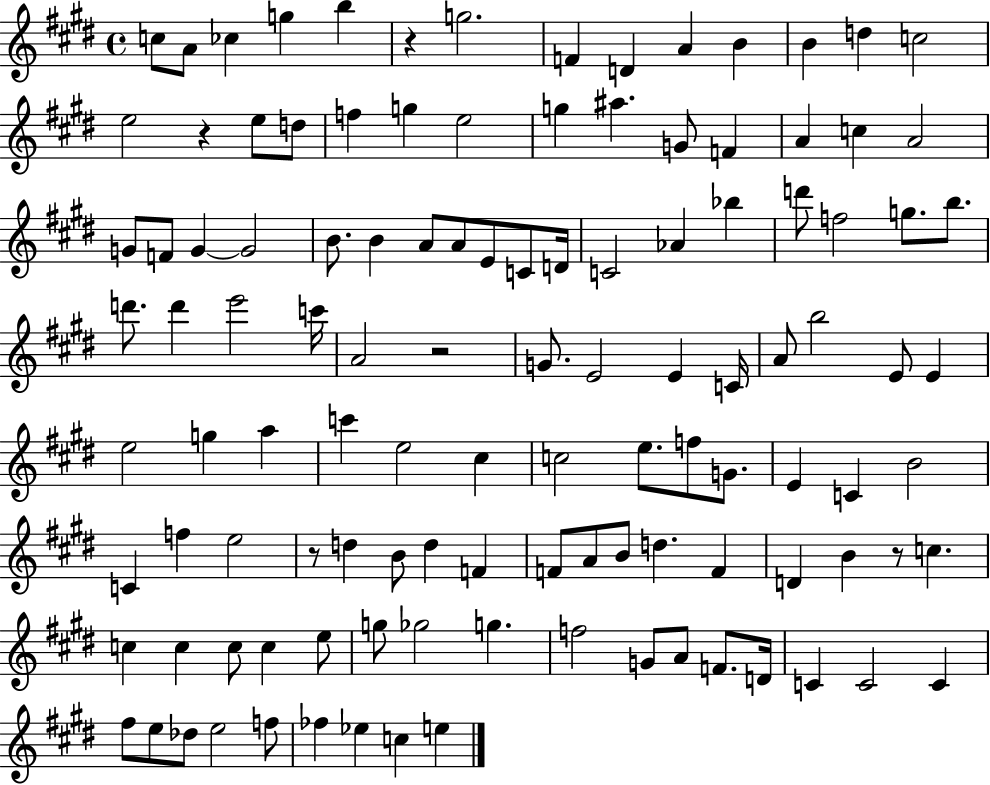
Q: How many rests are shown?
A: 5